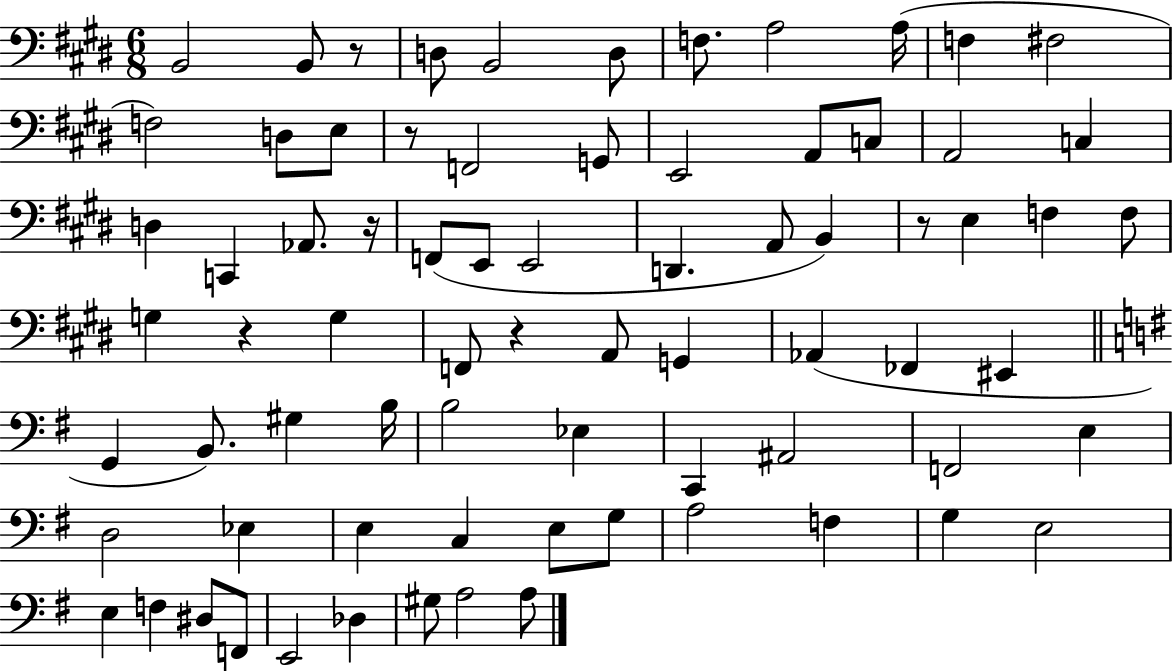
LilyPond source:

{
  \clef bass
  \numericTimeSignature
  \time 6/8
  \key e \major
  b,2 b,8 r8 | d8 b,2 d8 | f8. a2 a16( | f4 fis2 | \break f2) d8 e8 | r8 f,2 g,8 | e,2 a,8 c8 | a,2 c4 | \break d4 c,4 aes,8. r16 | f,8( e,8 e,2 | d,4. a,8 b,4) | r8 e4 f4 f8 | \break g4 r4 g4 | f,8 r4 a,8 g,4 | aes,4( fes,4 eis,4 | \bar "||" \break \key g \major g,4 b,8.) gis4 b16 | b2 ees4 | c,4 ais,2 | f,2 e4 | \break d2 ees4 | e4 c4 e8 g8 | a2 f4 | g4 e2 | \break e4 f4 dis8 f,8 | e,2 des4 | gis8 a2 a8 | \bar "|."
}